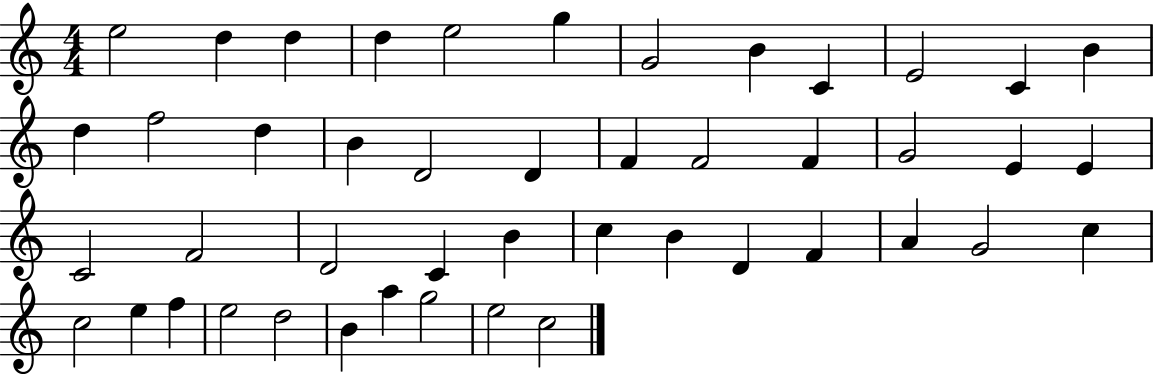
X:1
T:
M:4/4
L:1/8
K:C
e4 d2 d2 | d2 e4 g2 | G4 B2 C2 | E4 C2 B2 |
d2 f4 d2 | B2 D4 D2 | F2 F4 F2 | G4 E2 E2 |
C4 F4 | D4 C2 B2 | c2 B2 D2 F2 | A2 G4 c2 |
c4 e2 f2 | e4 d4 | B2 a2 g4 | e4 c4 |]